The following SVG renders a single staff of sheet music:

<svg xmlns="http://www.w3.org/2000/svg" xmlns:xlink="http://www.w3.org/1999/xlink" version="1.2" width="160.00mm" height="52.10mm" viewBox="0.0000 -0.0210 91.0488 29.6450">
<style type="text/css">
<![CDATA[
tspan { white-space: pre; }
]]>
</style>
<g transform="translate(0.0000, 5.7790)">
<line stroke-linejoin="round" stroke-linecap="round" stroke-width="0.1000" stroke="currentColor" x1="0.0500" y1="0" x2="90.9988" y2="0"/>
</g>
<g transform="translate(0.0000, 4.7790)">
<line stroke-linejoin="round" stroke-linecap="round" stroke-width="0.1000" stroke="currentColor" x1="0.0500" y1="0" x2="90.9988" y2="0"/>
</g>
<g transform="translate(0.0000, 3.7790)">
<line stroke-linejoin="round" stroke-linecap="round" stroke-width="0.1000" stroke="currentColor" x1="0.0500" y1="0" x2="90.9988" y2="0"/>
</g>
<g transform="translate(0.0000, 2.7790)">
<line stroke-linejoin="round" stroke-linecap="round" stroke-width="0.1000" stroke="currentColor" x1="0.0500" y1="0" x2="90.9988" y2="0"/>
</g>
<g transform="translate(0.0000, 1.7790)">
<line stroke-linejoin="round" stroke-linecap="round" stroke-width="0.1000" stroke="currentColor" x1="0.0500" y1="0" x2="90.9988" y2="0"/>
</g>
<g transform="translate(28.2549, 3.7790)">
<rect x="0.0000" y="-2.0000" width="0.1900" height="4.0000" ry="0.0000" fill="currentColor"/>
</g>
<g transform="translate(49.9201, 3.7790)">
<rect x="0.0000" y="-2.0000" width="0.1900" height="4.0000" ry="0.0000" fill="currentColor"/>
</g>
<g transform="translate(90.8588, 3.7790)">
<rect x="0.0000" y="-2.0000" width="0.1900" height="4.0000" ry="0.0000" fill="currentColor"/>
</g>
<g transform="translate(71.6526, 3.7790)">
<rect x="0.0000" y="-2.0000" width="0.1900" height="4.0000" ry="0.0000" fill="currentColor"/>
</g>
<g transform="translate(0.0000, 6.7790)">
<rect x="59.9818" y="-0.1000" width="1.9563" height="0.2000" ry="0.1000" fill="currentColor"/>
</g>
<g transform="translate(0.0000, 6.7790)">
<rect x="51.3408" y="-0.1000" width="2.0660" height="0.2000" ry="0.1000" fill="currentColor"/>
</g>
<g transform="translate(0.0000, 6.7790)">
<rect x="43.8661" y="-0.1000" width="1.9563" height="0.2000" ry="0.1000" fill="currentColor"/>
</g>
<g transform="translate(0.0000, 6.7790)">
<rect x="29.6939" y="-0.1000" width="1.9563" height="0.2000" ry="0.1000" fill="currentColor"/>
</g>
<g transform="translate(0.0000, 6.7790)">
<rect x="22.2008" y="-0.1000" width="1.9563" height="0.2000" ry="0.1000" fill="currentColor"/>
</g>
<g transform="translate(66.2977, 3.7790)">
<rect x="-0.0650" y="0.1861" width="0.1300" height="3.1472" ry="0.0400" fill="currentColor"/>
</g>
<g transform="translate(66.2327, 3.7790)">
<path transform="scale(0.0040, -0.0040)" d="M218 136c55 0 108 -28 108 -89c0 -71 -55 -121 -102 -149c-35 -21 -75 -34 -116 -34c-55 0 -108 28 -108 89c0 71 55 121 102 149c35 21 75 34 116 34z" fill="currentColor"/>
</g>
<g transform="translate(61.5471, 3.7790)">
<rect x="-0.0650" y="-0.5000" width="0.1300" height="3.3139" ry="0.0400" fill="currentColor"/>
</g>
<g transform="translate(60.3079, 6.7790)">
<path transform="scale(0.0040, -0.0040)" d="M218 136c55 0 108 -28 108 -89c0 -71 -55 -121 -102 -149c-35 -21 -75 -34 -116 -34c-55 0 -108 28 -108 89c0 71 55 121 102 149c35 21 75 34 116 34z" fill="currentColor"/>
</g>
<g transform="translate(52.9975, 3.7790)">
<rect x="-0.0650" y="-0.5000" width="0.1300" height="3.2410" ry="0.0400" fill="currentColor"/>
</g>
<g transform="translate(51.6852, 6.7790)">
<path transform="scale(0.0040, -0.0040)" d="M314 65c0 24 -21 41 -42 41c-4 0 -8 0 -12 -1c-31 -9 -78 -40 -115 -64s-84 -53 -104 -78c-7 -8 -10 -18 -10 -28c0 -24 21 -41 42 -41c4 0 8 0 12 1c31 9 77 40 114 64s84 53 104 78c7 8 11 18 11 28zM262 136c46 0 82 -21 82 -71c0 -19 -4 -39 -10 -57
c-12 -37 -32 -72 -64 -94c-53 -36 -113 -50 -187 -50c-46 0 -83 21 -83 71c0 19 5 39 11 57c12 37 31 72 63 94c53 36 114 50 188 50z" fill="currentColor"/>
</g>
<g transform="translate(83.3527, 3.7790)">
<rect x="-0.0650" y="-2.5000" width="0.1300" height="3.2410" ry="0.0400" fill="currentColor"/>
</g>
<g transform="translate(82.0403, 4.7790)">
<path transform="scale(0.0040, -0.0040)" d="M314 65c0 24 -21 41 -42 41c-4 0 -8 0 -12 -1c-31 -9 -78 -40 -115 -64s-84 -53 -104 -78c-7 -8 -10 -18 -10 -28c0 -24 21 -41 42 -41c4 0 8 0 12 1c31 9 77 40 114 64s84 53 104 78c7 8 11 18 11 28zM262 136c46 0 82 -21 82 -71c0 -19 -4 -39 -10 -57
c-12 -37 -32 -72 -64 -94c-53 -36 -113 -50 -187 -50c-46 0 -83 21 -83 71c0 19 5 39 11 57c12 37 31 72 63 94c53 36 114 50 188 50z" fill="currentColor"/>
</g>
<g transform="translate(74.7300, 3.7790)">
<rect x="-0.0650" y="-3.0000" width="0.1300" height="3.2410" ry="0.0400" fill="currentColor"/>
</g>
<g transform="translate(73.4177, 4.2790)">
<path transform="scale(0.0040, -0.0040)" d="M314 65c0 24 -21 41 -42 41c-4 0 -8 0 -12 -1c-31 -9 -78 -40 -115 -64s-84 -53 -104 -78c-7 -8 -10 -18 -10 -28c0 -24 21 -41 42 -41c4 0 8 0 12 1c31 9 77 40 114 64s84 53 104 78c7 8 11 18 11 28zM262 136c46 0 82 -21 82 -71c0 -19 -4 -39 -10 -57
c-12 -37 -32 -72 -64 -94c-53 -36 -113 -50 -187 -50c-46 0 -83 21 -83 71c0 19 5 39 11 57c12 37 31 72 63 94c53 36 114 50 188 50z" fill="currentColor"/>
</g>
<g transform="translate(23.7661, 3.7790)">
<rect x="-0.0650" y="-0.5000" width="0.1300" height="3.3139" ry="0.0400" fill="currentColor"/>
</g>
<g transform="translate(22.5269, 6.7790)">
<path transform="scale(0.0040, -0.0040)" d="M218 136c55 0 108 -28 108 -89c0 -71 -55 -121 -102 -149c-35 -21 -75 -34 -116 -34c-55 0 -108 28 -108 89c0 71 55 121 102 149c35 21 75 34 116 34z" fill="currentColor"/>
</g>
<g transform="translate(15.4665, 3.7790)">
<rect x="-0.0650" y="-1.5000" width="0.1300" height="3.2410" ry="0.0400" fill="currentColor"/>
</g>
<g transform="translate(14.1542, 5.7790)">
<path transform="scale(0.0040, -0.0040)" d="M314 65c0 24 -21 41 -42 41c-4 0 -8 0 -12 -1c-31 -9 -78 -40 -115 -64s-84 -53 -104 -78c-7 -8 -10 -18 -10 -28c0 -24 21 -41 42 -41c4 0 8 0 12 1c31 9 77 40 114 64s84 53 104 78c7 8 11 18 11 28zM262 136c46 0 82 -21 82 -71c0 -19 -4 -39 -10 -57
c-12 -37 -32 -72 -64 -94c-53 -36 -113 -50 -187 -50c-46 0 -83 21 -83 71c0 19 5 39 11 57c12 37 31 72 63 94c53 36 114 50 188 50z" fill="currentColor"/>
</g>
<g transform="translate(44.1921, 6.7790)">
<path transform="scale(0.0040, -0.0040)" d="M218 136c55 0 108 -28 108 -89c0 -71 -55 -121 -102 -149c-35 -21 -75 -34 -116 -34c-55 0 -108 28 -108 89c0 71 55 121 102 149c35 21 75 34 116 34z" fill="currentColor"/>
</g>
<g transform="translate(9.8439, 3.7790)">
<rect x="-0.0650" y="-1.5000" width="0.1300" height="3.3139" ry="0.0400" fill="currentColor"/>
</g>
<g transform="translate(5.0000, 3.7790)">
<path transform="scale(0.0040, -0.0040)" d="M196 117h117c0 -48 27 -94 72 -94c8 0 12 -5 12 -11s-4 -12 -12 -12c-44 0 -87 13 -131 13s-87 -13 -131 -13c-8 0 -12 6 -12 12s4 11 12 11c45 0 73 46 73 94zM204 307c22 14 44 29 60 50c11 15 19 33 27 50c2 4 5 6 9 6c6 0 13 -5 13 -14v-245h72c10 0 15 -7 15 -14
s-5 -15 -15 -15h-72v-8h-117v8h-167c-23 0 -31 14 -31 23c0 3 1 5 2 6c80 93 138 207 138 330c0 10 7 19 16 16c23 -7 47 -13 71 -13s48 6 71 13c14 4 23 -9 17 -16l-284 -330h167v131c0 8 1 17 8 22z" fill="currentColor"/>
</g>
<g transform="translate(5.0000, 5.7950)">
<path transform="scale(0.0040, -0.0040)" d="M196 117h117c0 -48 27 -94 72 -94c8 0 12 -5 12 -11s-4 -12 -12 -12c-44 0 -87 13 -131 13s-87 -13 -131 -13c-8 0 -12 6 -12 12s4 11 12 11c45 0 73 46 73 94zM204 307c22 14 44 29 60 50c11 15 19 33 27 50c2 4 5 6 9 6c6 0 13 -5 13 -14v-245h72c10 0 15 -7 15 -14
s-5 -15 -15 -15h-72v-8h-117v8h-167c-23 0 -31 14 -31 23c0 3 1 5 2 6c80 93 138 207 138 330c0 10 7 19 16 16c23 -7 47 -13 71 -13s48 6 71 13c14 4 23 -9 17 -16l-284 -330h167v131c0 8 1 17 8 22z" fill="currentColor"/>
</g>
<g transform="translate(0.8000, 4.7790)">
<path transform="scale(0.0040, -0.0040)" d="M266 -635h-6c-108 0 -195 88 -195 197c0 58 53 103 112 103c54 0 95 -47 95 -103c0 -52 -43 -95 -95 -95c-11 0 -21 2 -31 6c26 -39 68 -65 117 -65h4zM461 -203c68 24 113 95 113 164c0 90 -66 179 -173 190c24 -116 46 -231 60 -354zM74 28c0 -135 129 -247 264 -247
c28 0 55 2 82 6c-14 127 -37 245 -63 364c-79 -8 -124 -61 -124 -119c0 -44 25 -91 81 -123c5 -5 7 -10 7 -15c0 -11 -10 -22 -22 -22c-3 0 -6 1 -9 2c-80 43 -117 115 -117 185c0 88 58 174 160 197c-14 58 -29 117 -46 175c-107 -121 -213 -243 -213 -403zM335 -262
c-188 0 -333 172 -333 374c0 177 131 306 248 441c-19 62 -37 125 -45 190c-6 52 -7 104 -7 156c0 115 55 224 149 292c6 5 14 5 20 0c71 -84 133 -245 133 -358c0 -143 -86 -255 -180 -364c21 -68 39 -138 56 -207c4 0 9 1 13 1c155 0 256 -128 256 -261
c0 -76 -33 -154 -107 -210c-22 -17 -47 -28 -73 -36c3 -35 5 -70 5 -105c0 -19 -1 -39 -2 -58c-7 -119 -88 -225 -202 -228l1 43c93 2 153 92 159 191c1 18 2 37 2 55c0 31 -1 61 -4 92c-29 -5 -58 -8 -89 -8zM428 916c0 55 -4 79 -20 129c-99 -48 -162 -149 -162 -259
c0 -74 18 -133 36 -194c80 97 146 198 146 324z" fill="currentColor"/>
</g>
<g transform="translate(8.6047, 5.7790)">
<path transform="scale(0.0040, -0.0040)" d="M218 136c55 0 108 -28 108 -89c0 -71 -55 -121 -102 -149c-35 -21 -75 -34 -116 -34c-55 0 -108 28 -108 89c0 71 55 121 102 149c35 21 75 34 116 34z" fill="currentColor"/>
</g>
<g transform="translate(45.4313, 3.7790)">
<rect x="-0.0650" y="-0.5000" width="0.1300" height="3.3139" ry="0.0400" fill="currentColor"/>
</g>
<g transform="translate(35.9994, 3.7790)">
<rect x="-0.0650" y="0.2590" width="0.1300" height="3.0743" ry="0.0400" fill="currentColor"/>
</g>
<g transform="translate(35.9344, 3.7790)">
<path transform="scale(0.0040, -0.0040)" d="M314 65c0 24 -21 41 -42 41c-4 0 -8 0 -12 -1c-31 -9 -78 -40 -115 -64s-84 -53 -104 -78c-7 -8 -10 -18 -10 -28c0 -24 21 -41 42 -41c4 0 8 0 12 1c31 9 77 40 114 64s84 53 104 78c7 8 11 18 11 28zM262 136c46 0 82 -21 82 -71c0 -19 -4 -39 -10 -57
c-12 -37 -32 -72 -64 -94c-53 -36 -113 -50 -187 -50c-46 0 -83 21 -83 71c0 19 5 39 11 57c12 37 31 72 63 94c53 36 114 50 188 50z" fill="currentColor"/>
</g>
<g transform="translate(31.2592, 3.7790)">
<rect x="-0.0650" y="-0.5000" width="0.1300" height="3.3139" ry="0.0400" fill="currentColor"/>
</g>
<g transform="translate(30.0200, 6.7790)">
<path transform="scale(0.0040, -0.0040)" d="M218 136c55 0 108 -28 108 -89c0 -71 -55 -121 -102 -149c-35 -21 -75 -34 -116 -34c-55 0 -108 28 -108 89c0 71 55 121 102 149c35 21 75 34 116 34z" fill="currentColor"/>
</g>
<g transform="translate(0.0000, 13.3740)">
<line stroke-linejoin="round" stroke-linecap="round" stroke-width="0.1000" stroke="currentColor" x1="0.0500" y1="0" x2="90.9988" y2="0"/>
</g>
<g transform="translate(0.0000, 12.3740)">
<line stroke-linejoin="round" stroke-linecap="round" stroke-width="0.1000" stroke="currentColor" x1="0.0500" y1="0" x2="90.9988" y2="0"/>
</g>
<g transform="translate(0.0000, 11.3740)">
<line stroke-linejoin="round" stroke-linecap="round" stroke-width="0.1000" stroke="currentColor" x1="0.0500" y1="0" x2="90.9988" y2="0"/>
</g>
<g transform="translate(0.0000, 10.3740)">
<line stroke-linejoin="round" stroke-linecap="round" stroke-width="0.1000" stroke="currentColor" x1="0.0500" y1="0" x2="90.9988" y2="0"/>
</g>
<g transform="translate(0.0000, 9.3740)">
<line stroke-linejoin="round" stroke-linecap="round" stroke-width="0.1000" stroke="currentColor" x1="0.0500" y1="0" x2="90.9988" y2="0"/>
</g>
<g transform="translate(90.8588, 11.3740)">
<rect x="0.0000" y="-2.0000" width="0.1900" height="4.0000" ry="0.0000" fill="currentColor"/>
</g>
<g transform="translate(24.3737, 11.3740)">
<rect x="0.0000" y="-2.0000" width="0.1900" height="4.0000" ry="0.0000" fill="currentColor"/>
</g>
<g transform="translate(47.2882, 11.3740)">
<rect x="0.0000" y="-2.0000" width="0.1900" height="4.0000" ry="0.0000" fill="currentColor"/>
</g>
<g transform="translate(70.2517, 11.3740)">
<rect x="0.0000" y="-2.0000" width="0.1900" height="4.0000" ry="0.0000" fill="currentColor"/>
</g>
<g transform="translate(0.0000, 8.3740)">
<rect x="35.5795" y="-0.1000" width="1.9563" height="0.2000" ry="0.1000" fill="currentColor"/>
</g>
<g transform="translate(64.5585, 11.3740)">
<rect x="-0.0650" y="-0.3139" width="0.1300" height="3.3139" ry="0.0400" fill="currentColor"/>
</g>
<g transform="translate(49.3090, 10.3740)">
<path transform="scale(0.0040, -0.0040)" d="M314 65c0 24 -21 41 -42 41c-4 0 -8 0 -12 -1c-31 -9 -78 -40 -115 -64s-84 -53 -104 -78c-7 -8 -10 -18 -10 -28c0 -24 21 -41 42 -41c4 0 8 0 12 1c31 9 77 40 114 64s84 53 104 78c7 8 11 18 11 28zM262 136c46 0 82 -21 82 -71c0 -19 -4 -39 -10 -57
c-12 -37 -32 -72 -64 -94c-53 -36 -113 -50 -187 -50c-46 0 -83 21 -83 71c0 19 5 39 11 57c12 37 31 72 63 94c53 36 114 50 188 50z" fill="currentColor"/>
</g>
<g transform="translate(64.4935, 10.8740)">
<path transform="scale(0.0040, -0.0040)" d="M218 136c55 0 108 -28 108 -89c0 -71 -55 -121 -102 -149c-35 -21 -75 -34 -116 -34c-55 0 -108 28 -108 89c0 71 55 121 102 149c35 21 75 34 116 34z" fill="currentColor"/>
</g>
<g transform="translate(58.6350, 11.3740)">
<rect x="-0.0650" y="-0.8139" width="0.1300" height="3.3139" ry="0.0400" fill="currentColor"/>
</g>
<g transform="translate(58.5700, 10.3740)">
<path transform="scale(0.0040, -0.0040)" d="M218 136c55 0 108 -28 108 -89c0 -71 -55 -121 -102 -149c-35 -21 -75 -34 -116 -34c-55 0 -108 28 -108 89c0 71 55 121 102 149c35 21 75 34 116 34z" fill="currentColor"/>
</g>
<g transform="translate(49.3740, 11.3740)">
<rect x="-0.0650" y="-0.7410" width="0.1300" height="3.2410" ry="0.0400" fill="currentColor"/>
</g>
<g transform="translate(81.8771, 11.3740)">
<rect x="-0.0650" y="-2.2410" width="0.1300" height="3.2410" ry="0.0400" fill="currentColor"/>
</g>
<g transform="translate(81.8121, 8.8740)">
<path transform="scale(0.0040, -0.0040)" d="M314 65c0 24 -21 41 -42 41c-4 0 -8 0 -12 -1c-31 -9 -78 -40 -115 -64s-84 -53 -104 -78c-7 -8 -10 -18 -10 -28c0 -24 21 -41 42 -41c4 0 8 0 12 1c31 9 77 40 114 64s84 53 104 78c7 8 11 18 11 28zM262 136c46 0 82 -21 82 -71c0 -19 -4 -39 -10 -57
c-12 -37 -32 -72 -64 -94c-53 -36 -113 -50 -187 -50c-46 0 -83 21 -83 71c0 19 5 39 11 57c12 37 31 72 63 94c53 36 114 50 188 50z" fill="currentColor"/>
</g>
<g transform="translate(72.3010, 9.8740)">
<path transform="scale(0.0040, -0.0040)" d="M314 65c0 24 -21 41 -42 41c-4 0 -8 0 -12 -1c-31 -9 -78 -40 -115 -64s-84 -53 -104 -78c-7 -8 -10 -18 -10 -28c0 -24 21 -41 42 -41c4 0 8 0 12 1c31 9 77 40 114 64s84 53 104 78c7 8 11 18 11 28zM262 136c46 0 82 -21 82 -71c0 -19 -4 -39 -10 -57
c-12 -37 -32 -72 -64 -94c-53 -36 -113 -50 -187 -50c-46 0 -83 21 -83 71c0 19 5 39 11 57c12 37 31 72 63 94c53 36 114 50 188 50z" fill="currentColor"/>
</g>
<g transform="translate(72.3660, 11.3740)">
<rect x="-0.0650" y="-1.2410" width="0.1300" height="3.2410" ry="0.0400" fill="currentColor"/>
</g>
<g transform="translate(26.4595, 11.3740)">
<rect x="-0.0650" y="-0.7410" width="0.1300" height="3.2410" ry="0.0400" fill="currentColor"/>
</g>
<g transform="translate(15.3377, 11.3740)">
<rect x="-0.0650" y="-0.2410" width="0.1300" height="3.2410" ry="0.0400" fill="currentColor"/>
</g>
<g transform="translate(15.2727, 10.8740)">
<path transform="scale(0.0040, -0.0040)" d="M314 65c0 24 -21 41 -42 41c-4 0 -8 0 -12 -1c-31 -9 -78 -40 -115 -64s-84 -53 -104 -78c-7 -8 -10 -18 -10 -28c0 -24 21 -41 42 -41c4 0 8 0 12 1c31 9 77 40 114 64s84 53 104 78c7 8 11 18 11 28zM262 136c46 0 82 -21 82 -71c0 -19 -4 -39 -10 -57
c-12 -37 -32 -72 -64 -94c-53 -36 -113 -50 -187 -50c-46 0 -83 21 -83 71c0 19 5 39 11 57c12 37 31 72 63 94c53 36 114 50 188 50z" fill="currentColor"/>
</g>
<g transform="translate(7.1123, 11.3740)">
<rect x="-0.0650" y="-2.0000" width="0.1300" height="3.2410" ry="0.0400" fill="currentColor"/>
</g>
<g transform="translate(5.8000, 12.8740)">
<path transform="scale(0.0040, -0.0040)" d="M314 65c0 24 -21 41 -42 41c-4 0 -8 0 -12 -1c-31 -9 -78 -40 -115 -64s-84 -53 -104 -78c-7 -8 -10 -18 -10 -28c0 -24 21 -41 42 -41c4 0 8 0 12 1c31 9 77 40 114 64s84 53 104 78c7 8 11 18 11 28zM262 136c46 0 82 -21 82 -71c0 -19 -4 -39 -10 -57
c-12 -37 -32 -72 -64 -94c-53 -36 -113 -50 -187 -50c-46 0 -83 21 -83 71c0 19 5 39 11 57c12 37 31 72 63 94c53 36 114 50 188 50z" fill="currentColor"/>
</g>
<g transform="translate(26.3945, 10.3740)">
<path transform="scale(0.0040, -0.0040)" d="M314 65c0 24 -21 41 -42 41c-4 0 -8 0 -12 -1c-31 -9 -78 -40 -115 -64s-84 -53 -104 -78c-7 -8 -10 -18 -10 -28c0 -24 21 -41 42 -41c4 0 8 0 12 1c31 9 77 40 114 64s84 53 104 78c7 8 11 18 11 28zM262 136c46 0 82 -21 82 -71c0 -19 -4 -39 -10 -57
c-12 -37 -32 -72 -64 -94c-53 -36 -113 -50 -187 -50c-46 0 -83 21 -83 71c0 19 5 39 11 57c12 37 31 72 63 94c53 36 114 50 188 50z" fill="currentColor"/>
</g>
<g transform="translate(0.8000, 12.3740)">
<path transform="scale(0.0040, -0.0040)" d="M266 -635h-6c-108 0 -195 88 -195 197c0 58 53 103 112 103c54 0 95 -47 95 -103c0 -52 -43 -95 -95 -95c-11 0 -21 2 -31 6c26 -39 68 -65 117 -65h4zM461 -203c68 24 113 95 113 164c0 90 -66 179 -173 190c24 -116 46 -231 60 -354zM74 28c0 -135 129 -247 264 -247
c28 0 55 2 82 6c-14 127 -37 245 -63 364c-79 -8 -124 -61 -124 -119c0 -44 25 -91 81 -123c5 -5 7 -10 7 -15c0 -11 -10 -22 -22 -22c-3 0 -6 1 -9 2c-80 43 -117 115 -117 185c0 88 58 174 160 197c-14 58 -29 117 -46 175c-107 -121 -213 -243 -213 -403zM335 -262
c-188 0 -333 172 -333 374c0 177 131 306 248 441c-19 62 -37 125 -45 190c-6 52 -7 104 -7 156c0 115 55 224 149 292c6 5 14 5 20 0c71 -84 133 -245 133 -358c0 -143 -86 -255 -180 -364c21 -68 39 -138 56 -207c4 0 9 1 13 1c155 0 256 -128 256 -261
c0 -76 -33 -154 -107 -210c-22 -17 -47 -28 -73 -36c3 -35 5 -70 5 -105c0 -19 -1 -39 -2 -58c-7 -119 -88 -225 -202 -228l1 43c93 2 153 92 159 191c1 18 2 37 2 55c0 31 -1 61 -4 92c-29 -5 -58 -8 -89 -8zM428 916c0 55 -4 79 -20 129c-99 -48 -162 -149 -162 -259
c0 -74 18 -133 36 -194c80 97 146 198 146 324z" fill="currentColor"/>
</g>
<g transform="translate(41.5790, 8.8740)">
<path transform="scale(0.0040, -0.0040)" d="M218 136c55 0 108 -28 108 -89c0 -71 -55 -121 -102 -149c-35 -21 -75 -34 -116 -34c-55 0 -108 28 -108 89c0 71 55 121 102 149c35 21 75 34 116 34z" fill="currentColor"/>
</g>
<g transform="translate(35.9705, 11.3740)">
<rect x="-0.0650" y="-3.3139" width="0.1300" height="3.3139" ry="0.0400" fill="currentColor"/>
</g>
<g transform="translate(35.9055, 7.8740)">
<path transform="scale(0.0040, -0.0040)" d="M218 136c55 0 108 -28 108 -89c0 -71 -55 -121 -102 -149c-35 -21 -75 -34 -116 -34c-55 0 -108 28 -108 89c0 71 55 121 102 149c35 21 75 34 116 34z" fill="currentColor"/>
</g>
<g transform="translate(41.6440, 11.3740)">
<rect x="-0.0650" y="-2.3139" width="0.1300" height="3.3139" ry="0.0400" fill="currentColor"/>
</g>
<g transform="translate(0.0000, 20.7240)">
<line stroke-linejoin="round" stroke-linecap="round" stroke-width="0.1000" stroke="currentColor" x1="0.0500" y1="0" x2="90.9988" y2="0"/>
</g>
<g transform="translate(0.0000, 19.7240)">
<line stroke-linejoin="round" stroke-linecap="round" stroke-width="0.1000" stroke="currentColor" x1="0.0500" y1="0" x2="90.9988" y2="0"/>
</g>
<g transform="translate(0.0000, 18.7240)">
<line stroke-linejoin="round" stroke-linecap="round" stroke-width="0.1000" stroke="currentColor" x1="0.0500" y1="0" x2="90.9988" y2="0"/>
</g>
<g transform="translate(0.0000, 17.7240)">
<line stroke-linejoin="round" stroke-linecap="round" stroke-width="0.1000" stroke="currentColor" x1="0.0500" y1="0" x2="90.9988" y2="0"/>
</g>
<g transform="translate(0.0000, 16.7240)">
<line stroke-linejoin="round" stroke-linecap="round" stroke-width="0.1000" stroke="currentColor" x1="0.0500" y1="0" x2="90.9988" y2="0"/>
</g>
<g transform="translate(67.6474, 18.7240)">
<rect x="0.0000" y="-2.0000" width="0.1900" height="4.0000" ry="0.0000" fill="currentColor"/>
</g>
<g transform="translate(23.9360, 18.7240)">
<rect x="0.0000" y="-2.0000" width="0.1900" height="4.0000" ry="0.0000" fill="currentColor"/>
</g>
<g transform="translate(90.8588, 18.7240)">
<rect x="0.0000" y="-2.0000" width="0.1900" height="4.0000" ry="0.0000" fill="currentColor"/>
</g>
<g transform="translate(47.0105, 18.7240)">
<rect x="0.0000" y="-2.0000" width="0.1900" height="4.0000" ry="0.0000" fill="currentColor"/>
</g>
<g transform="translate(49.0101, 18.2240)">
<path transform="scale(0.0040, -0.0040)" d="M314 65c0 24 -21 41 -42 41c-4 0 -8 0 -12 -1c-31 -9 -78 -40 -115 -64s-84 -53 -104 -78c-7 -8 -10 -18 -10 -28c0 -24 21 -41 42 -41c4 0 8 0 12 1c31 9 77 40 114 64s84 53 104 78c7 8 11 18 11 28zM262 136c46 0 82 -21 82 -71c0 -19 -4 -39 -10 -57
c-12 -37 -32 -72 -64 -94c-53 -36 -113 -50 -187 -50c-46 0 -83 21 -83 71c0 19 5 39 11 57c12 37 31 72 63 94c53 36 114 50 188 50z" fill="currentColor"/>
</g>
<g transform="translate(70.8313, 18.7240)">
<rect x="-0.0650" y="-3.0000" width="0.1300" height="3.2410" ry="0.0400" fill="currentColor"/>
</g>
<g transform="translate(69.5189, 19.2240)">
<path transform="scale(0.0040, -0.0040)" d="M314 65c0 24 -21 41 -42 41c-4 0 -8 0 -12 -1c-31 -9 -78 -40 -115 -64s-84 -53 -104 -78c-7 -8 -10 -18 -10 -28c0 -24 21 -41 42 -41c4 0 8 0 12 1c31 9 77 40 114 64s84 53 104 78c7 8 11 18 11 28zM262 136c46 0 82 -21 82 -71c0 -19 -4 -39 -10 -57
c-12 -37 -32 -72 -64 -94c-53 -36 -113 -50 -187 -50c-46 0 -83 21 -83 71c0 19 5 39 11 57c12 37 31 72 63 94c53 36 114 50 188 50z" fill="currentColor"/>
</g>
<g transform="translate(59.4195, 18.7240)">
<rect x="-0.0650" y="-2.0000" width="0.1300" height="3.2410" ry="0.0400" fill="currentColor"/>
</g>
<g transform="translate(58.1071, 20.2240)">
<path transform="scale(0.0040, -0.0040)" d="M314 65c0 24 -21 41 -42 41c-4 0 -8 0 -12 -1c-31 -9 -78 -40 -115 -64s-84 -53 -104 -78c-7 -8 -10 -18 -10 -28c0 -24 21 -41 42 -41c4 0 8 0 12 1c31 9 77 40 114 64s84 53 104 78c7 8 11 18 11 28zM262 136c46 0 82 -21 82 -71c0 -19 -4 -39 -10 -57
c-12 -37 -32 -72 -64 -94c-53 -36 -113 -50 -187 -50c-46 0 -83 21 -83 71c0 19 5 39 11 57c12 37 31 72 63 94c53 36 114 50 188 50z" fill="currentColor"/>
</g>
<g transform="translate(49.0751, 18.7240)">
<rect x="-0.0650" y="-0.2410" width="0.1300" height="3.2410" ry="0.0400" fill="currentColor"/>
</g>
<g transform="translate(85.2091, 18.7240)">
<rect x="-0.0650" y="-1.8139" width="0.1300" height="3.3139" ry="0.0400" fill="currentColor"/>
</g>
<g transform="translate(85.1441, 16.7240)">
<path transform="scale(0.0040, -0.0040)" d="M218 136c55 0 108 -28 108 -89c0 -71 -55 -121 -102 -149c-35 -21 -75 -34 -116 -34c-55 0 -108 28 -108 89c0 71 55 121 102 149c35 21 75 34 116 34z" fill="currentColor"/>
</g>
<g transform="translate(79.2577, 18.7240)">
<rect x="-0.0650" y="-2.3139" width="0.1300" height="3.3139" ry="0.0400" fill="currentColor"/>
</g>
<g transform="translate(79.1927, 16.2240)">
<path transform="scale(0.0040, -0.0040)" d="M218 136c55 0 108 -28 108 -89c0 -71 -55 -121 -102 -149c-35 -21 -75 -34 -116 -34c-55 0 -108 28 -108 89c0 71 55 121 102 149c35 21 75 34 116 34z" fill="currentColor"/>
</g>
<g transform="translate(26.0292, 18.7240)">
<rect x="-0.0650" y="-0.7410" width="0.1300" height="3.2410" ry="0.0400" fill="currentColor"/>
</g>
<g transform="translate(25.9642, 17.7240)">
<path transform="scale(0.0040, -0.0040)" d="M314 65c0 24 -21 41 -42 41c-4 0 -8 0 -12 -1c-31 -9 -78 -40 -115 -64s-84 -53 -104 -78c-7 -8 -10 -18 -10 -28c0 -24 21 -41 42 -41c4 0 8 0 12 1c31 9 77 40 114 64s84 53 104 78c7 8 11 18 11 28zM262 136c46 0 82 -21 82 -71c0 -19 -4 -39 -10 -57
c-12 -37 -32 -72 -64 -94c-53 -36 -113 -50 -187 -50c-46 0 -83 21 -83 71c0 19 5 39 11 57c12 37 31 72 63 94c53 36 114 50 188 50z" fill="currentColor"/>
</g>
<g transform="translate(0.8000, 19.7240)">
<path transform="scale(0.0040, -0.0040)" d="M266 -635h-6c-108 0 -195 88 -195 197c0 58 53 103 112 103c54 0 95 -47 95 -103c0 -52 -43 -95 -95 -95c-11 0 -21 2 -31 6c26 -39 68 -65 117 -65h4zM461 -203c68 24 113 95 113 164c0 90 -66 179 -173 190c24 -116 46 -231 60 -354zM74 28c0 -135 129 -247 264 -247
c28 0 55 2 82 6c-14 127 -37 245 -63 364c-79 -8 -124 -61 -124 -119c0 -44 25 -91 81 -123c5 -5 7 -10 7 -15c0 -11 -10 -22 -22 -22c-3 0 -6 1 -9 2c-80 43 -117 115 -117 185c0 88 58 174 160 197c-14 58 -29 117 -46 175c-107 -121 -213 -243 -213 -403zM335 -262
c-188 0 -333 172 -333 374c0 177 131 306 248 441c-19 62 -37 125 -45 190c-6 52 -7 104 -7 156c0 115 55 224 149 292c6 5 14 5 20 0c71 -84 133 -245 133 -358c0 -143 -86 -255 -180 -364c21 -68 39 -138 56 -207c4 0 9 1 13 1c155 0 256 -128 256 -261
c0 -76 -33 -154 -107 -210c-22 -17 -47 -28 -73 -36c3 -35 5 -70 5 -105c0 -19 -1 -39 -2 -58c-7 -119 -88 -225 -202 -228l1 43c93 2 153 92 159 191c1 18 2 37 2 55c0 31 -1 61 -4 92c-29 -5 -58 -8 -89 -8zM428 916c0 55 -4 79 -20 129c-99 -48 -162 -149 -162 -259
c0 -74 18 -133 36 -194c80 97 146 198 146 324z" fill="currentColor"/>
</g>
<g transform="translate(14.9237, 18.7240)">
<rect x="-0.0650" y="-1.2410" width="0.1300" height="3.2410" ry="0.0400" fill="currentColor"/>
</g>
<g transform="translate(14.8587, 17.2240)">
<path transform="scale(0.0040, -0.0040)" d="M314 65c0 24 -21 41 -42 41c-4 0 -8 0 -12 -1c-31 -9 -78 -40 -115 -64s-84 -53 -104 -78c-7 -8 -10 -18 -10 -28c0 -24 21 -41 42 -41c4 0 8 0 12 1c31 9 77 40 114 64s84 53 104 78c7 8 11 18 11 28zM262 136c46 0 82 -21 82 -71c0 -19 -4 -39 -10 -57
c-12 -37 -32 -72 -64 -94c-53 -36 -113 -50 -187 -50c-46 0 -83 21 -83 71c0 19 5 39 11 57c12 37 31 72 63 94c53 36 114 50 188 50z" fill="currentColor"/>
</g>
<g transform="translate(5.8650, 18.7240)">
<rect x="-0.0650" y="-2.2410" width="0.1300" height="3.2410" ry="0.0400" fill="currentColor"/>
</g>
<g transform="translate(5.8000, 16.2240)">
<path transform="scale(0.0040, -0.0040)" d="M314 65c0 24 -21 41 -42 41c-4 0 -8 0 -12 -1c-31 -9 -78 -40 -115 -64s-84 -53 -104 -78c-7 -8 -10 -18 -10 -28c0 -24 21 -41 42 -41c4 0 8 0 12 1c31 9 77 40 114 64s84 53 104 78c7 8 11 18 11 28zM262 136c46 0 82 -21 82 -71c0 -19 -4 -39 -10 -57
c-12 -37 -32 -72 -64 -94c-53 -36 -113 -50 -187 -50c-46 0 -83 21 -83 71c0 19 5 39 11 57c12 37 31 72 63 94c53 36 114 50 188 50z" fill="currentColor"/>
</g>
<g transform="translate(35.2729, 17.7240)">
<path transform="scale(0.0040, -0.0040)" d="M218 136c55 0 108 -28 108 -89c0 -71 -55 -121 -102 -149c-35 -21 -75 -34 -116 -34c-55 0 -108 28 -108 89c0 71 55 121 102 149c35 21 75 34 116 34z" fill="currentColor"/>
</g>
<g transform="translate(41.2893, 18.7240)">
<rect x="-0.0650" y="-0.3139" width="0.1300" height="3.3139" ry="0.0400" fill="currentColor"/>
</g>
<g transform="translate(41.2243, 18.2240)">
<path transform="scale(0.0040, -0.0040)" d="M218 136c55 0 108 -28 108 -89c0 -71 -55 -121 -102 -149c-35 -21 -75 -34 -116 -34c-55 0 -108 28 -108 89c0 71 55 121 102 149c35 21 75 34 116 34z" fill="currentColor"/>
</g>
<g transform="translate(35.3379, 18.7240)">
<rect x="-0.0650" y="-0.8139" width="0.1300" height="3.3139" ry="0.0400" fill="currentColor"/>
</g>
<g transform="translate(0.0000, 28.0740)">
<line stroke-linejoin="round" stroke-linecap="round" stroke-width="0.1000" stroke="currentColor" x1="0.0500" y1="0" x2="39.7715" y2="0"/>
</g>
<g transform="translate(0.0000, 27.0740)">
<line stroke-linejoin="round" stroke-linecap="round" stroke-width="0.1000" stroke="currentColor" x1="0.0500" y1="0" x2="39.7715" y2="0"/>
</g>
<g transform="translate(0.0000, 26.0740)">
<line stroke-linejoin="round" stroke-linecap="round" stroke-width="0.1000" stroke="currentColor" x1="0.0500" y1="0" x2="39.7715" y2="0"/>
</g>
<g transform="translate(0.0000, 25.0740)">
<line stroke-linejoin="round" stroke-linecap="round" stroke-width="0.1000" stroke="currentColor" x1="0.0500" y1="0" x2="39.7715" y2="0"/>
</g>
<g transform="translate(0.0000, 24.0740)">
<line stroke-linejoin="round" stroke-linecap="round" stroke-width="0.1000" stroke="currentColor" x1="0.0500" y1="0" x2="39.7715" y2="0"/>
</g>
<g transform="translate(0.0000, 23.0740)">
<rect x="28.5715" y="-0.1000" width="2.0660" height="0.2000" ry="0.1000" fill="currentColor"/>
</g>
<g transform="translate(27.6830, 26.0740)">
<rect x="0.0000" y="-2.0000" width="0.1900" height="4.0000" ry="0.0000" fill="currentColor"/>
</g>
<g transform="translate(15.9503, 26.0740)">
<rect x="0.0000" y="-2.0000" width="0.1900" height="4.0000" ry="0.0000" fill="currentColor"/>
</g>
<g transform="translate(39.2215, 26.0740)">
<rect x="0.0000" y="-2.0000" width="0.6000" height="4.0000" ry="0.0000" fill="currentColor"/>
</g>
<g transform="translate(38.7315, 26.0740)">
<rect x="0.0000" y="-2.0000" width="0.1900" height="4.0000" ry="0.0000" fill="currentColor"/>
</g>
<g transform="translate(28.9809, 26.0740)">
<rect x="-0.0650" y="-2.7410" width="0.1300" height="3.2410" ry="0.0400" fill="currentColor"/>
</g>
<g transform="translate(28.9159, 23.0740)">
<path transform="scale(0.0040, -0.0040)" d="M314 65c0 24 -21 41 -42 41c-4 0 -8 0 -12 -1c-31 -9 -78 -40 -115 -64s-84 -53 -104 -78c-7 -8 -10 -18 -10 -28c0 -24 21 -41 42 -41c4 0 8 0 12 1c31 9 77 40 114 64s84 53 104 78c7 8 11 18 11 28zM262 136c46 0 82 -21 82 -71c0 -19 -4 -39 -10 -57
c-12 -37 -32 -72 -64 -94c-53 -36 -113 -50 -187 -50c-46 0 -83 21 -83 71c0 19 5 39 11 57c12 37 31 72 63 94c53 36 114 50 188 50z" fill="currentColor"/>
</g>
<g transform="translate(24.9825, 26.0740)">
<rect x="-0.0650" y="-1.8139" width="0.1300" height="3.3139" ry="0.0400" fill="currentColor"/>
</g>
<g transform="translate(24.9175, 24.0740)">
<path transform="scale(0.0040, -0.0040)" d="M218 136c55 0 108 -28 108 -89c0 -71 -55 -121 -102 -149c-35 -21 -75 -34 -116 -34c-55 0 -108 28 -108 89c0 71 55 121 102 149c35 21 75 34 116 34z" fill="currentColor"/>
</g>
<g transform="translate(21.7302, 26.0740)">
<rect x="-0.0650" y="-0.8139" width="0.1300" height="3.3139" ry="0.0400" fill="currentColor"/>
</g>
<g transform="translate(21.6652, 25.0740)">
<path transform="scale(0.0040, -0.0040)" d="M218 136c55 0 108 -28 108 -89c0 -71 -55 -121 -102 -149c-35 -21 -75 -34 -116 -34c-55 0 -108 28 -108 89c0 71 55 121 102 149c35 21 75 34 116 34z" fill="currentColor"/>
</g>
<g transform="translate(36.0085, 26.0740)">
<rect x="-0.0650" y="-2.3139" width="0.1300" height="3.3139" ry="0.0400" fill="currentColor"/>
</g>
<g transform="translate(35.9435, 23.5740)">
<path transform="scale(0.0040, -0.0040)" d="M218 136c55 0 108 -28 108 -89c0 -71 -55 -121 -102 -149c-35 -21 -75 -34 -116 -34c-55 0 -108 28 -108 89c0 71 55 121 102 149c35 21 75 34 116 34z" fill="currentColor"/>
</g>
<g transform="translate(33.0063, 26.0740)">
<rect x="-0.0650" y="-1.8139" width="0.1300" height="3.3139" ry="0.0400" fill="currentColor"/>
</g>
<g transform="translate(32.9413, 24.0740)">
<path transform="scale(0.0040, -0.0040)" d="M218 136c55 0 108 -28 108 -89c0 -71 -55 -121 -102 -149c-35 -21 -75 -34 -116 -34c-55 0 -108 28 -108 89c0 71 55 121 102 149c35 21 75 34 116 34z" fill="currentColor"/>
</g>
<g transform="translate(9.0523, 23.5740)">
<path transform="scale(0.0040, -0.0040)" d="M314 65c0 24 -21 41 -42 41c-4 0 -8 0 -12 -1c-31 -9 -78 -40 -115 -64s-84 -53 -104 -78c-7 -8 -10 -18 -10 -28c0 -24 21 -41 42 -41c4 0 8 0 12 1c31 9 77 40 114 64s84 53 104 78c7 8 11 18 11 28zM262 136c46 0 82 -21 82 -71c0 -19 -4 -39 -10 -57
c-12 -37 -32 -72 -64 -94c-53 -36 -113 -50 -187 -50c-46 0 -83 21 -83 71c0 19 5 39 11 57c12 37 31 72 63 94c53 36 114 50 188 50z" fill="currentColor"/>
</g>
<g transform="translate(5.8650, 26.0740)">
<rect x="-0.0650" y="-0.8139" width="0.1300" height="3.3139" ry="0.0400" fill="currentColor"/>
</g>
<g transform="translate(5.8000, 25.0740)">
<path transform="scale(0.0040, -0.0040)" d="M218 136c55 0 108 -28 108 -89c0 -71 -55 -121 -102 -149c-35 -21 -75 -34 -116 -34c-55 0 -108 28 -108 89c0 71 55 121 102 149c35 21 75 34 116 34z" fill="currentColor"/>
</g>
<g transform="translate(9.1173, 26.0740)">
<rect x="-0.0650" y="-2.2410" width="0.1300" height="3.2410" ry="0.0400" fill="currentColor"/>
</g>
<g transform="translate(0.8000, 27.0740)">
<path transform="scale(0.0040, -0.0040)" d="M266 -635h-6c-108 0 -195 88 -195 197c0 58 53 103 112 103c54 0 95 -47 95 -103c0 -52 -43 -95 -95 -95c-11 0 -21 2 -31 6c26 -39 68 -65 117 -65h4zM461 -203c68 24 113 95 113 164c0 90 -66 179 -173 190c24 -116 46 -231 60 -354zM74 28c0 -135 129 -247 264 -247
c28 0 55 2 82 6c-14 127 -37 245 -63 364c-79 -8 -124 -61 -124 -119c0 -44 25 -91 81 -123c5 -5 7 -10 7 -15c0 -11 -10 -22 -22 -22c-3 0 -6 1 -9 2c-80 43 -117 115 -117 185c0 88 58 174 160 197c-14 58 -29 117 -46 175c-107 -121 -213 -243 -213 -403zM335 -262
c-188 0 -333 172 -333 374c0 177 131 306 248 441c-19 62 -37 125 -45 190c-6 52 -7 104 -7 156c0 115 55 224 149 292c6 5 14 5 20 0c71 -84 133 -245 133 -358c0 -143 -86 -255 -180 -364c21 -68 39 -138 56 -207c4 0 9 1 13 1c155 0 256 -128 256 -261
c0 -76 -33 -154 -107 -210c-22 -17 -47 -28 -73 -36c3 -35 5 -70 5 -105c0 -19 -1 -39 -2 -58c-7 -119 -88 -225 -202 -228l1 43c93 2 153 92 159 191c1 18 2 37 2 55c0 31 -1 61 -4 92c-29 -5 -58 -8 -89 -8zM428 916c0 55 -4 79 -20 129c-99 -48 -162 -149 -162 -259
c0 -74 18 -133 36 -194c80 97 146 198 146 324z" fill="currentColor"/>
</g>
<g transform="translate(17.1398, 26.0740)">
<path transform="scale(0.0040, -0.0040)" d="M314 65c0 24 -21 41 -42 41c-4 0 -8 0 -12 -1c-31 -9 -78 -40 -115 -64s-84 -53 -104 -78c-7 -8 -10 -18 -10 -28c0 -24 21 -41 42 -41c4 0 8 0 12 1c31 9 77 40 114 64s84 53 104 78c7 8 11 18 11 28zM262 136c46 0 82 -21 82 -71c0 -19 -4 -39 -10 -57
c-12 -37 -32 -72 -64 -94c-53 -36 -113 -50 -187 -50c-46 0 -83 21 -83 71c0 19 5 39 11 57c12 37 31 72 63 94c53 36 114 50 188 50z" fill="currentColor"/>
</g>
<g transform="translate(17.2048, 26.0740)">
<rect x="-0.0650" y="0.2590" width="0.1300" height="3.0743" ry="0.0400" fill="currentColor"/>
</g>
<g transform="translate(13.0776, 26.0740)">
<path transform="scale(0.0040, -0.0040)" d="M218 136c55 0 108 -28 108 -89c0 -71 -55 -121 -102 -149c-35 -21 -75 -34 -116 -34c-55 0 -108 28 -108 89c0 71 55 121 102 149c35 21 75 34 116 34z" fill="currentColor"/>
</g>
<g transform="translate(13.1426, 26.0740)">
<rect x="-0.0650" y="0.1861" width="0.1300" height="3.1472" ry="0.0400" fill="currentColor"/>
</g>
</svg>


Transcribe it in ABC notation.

X:1
T:
M:4/4
L:1/8
K:C
E2 E4 C2 | C2 B4 C2 | C4 C2 B2 | A4 G4 |
F4 c4 | d4 b2 g2 | d4 d2 c2 | e4 g4 |
g4 e4 | d4 d2 c2 | c4 F4 | A4 g2 f2 |
d2 g4 B2 | B4 d2 f2 | a4 f2 g2 |]